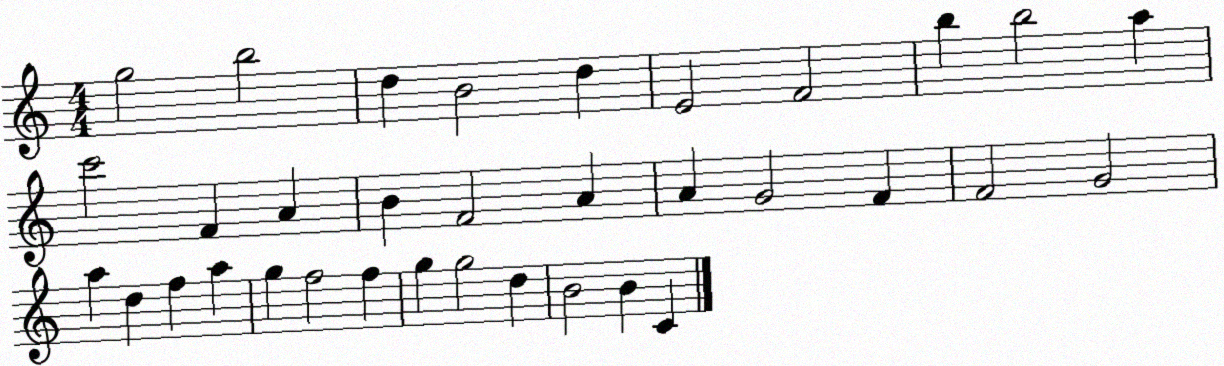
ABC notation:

X:1
T:
M:4/4
L:1/8
K:C
g4 b4 | d2 B4 d2 | E4 F4 | b2 b4 a2 |
c'4 F2 A2 | B2 F4 A2 | A2 G4 F2 | F4 G4 |
a2 d2 f2 a2 | g2 f4 f2 | g2 g4 d2 | B4 B2 C2 |]